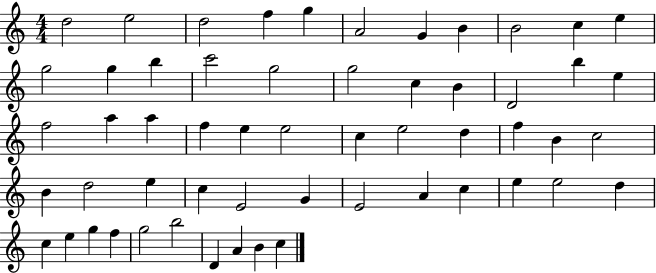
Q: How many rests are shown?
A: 0